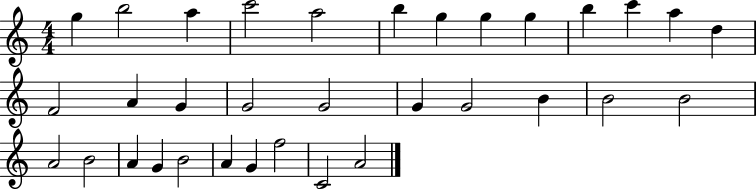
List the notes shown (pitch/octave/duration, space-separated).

G5/q B5/h A5/q C6/h A5/h B5/q G5/q G5/q G5/q B5/q C6/q A5/q D5/q F4/h A4/q G4/q G4/h G4/h G4/q G4/h B4/q B4/h B4/h A4/h B4/h A4/q G4/q B4/h A4/q G4/q F5/h C4/h A4/h